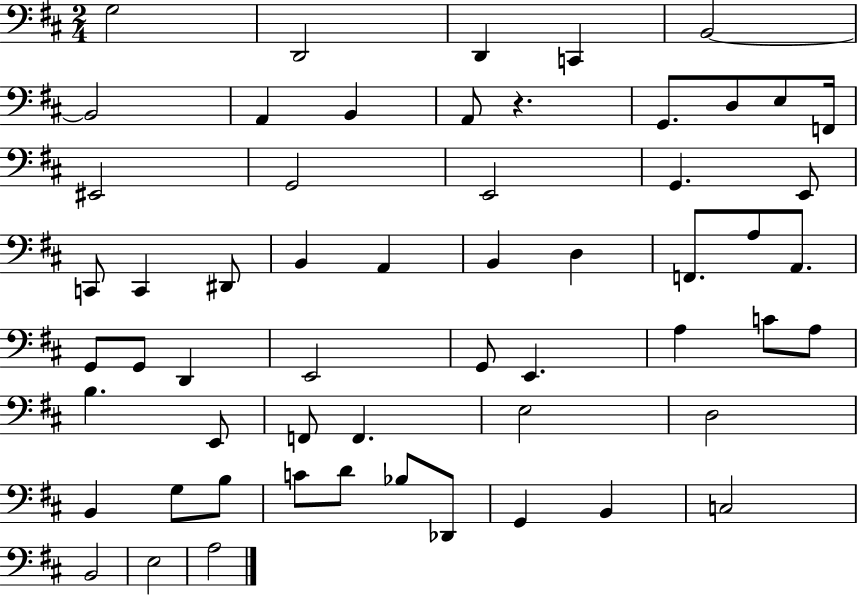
{
  \clef bass
  \numericTimeSignature
  \time 2/4
  \key d \major
  g2 | d,2 | d,4 c,4 | b,2~ | \break b,2 | a,4 b,4 | a,8 r4. | g,8. d8 e8 f,16 | \break eis,2 | g,2 | e,2 | g,4. e,8 | \break c,8 c,4 dis,8 | b,4 a,4 | b,4 d4 | f,8. a8 a,8. | \break g,8 g,8 d,4 | e,2 | g,8 e,4. | a4 c'8 a8 | \break b4. e,8 | f,8 f,4. | e2 | d2 | \break b,4 g8 b8 | c'8 d'8 bes8 des,8 | g,4 b,4 | c2 | \break b,2 | e2 | a2 | \bar "|."
}